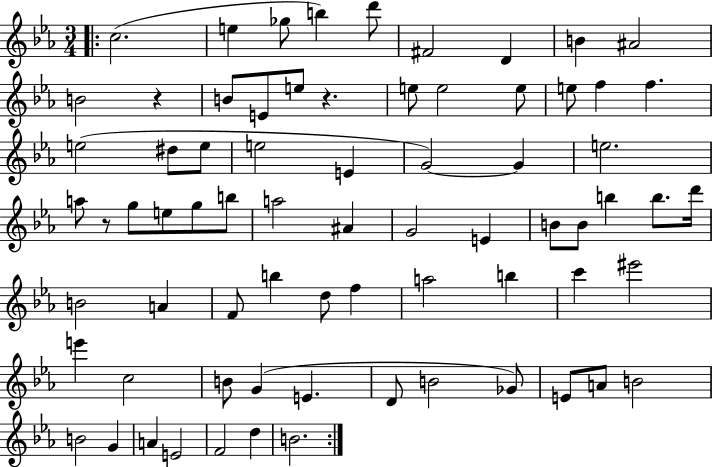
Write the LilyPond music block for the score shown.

{
  \clef treble
  \numericTimeSignature
  \time 3/4
  \key ees \major
  \repeat volta 2 { \bar ".|:" c''2.( | e''4 ges''8 b''4) d'''8 | fis'2 d'4 | b'4 ais'2 | \break b'2 r4 | b'8 e'8 e''8 r4. | e''8 e''2 e''8 | e''8 f''4 f''4. | \break e''2( dis''8 e''8 | e''2 e'4 | g'2~) g'4 | e''2. | \break a''8 r8 g''8 e''8 g''8 b''8 | a''2 ais'4 | g'2 e'4 | b'8 b'8 b''4 b''8. d'''16 | \break b'2 a'4 | f'8 b''4 d''8 f''4 | a''2 b''4 | c'''4 eis'''2 | \break e'''4 c''2 | b'8 g'4( e'4. | d'8 b'2 ges'8) | e'8 a'8 b'2 | \break b'2 g'4 | a'4 e'2 | f'2 d''4 | b'2. | \break }
}